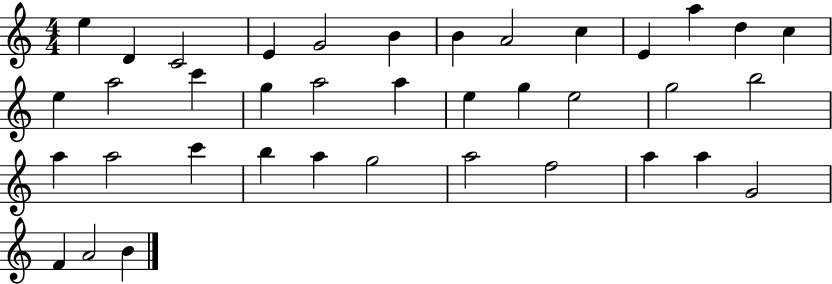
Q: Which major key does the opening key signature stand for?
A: C major